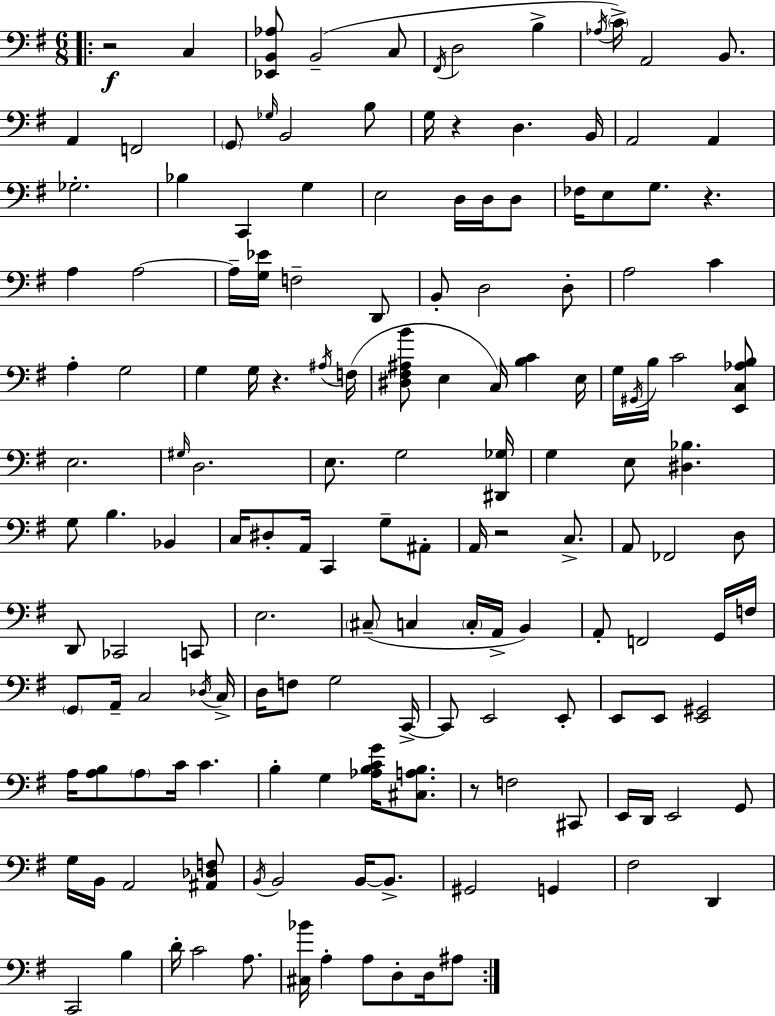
X:1
T:
M:6/8
L:1/8
K:Em clef=bass
|: !f!z4 C,2 | [_E,,B,,_A,] (!tenuto!B,,4 C, | {/F,,/2} D,4 !accent!B,2 | {/_A,/2} !accent!C/2) =A,,4 B,,3/2 |
A,,2 =F,,4 | G,, {_G,/2} B,,4 B, | G,/2 z2 D,3 B,,/2 | A,,4 A,,2 |
._G,6 | _B,2 C,,2 G,2 | E,4 D,/2 D,/2 D, | _F,/2 E, G,3/2 z3 |
A,2 A,4- | !tenuto!A,/2 [G,_E]/2 !tenuto!=F,4 D,, | .B,, D,4 .D, | A,4 C2 |
.A,2 G,4 | G,2 G,/2 z3 {/^A,/2} (=F,/2 | [^D,F,^A,B] E,2 C,/2) [B,C]2 E,/2 | G,/2 {/^G,,/2} B,/2 C4 [E,,C,_A,B,] |
E,6 | {^G,/2} D,6 | E,3/2 G,4 [^D,,_G,]/2 | G,2 E, [^D,_B,]3 |
G, B,3 _B,,2 | C,/2 .^D, A,,/2 C,,2 !tenuto!G, .^A,, | A,,/2 z4 !accent!C,3/2 | A,, _F,,4 D, |
D,, _C,,4 =C,, | E,6 | (!tenuto!^C, =C,2 .=C,/2 !accent!A,,/2 B,,2) | .A,, =F,,4 G,,/2 =F,/2 |
G,, !tenuto!A,,/2 C,4 {/_D,/2} !accent!C,/2 | D,/2 =F, G,4 !accent!C,,/2- | C,, E,,4 .E,, | E,, E,, [E,,^G,,]4 |
A,/2 [A,B,] A, C/2 C3 | .B,2 G,2 [_A,B,CG]/2 [^C,=A,B,]3/2 | z =F,4 ^C,, | E,,/2 D,,/2 E,,4 G,, |
G,/2 B,,/2 A,,4 [^A,,_D,=F,] | {/B,,/2} B,,4 B,,/2- !accent!B,,3/2 | ^G,,4 =G,,2 | F,4 D,,2 |
C,,4 B,2 | .D/2 C4 A,3/2 | [^C,_B]/2 .A,2 A, .D, D,/2 ^A, :|